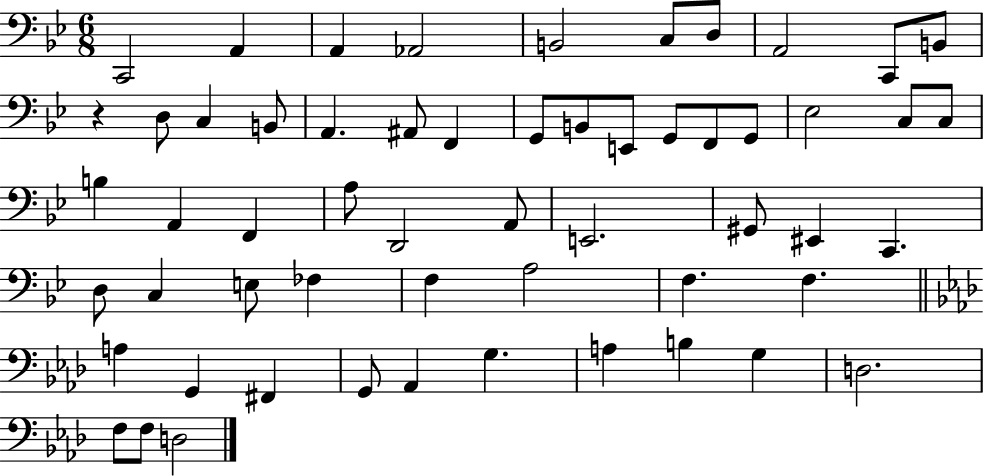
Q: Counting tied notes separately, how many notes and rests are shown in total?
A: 57